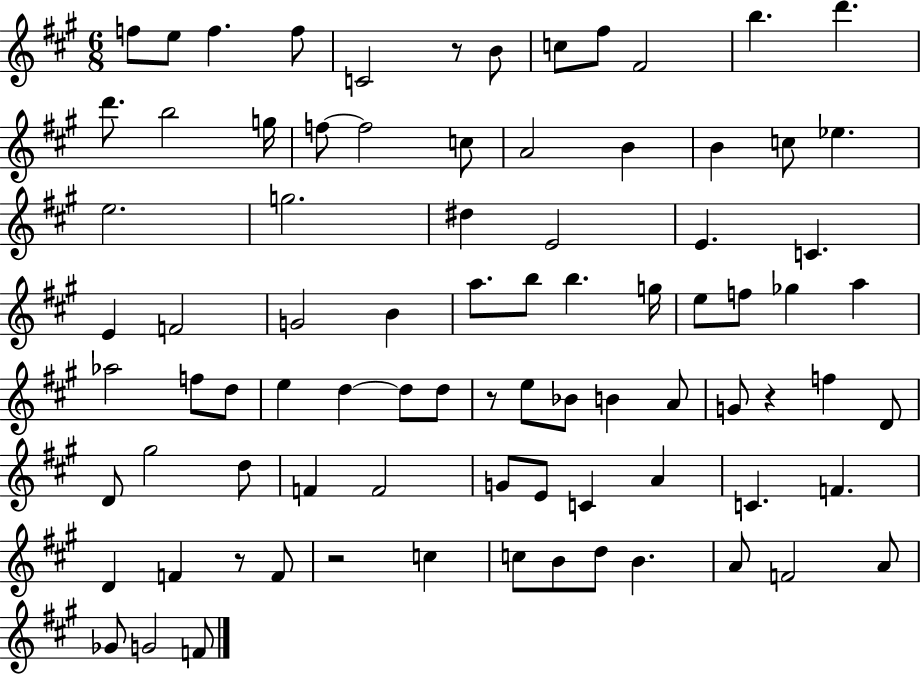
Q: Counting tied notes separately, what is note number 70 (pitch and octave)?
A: C5